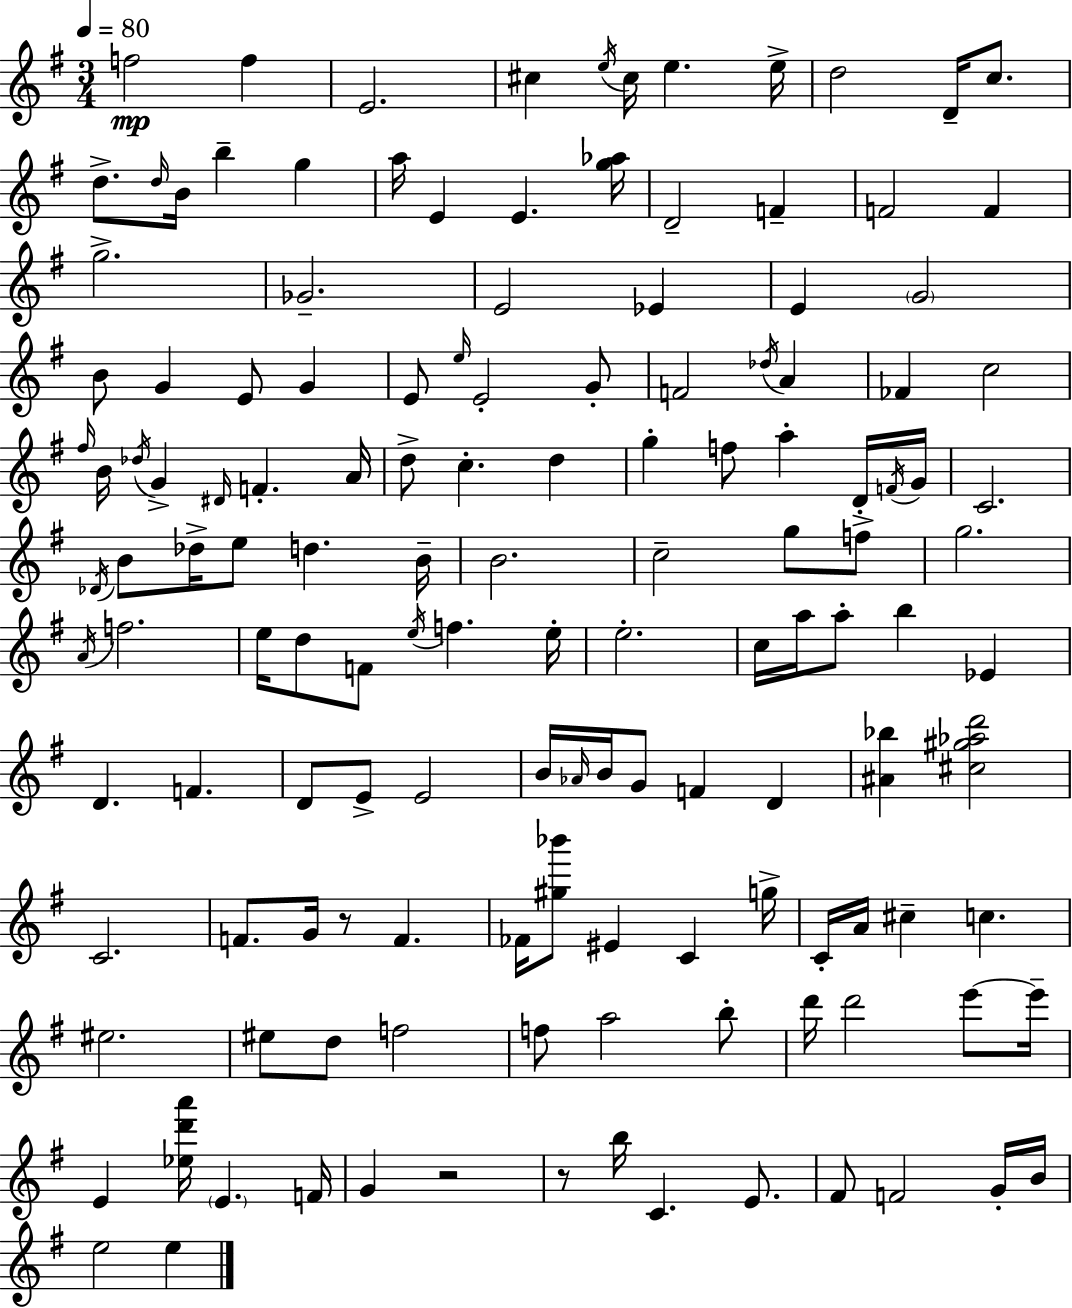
{
  \clef treble
  \numericTimeSignature
  \time 3/4
  \key e \minor
  \tempo 4 = 80
  f''2\mp f''4 | e'2. | cis''4 \acciaccatura { e''16 } cis''16 e''4. e''16-> | d''2 d'16-- c''8. | \break d''8.-> \grace { d''16 } b'16 b''4-- g''4 | a''16 e'4 e'4. <g'' aes''>16 | d'2-- f'4-- | f'2 f'4 | \break g''2.-> | ges'2.-- | e'2 ees'4 | e'4 \parenthesize g'2 | \break b'8 g'4 e'8 g'4 | e'8 \grace { e''16 } e'2-. g'8-. | f'2 \acciaccatura { des''16 } a'4 | fes'4 c''2 | \break \grace { fis''16 } b'16 \acciaccatura { des''16 } g'4-> \grace { dis'16 } f'4.-. a'16 | d''8-> c''4.-. d''4 | g''4-. f''8 a''4-. d'16-. \acciaccatura { f'16 } g'16 | c'2. | \break \acciaccatura { des'16 } b'8 des''16-> e''8 d''4. b'16-- | b'2. | c''2-- g''8 f''8-> | g''2. | \break \acciaccatura { a'16 } f''2. | e''16 d''8 f'8 \acciaccatura { e''16 } f''4. e''16-. | e''2.-. | c''16 a''16 a''8-. b''4 ees'4 | \break d'4. f'4. | d'8 e'8-> e'2 | b'16 \grace { aes'16 } b'16 g'8 f'4 d'4 | <ais' bes''>4 <cis'' gis'' aes'' d'''>2 | \break c'2. | f'8. g'16 r8 f'4. | fes'16 <gis'' bes'''>8 eis'4 c'4 g''16-> | c'16-. a'16 cis''4-- c''4. | \break eis''2. | eis''8 d''8 f''2 | f''8 a''2 b''8-. | d'''16 d'''2 e'''8~ e'''16-- | \break e'4 <ees'' d''' a'''>16 \parenthesize e'4. f'16 | g'4 r2 | r8 b''16 c'4. e'8. | fis'8 f'2 g'16-. b'16 | \break e''2 e''4 | \bar "|."
}